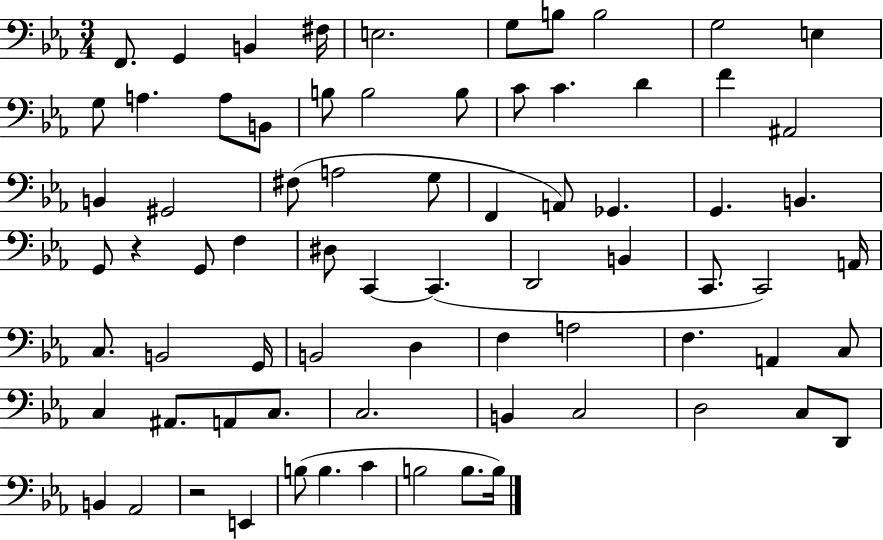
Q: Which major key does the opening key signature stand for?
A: Eb major